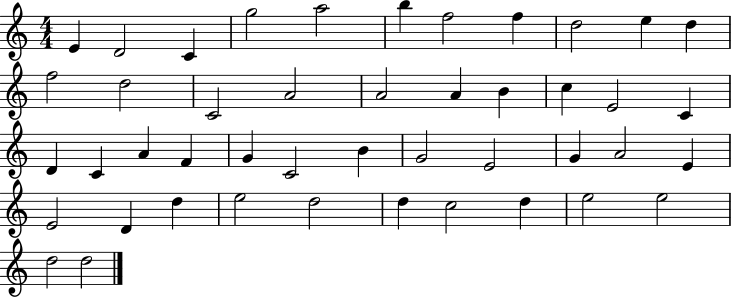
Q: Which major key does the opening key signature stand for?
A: C major